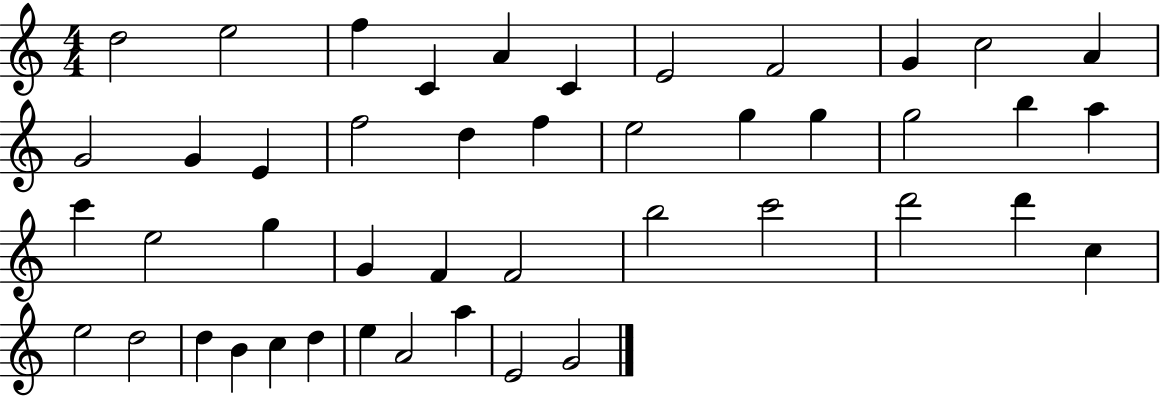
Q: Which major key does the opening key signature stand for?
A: C major